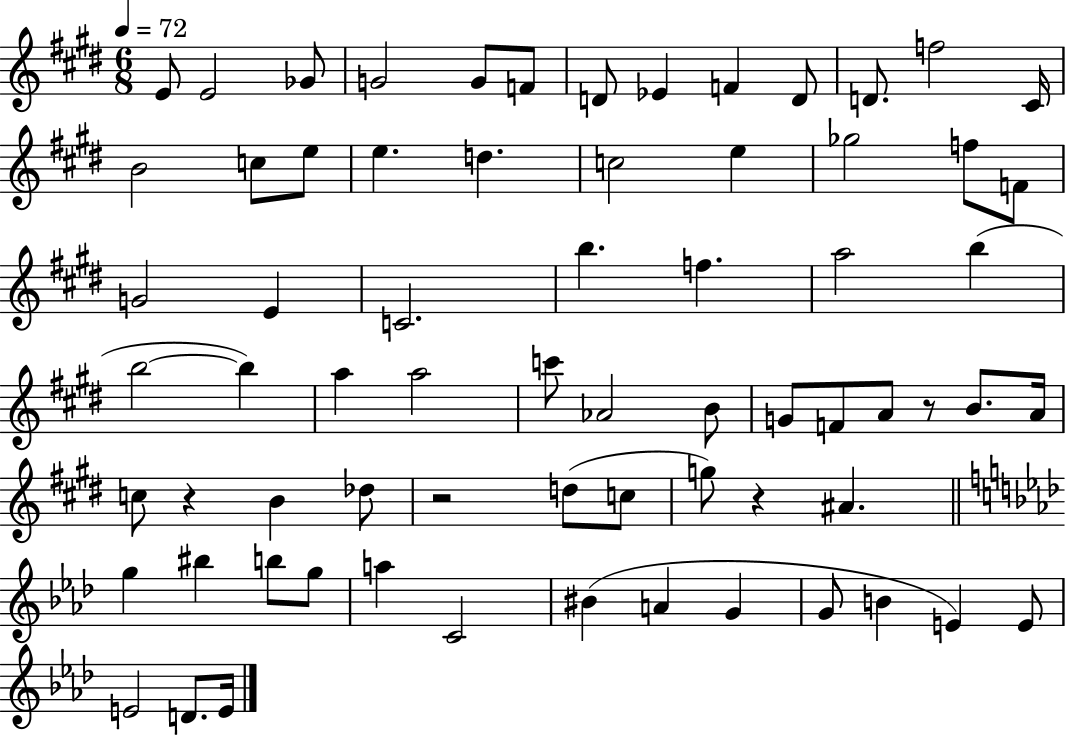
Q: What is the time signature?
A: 6/8